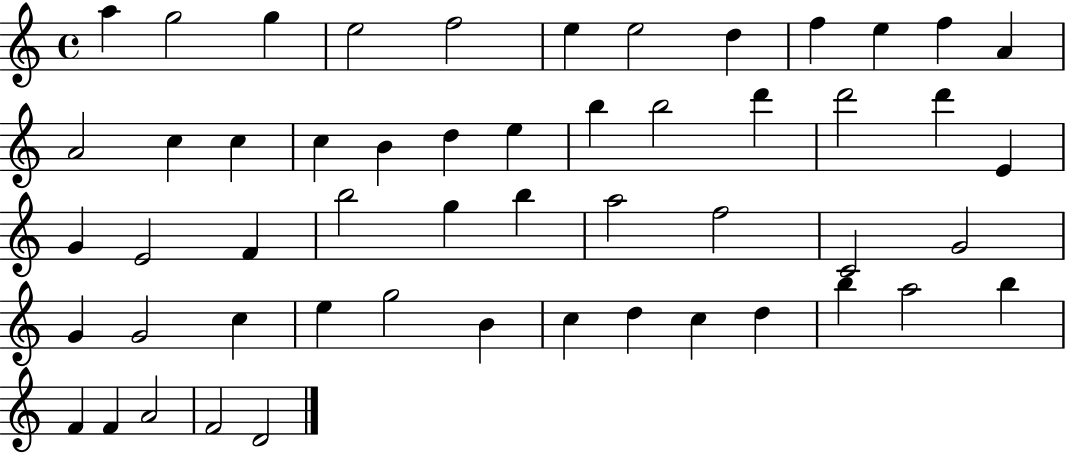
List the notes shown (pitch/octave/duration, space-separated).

A5/q G5/h G5/q E5/h F5/h E5/q E5/h D5/q F5/q E5/q F5/q A4/q A4/h C5/q C5/q C5/q B4/q D5/q E5/q B5/q B5/h D6/q D6/h D6/q E4/q G4/q E4/h F4/q B5/h G5/q B5/q A5/h F5/h C4/h G4/h G4/q G4/h C5/q E5/q G5/h B4/q C5/q D5/q C5/q D5/q B5/q A5/h B5/q F4/q F4/q A4/h F4/h D4/h